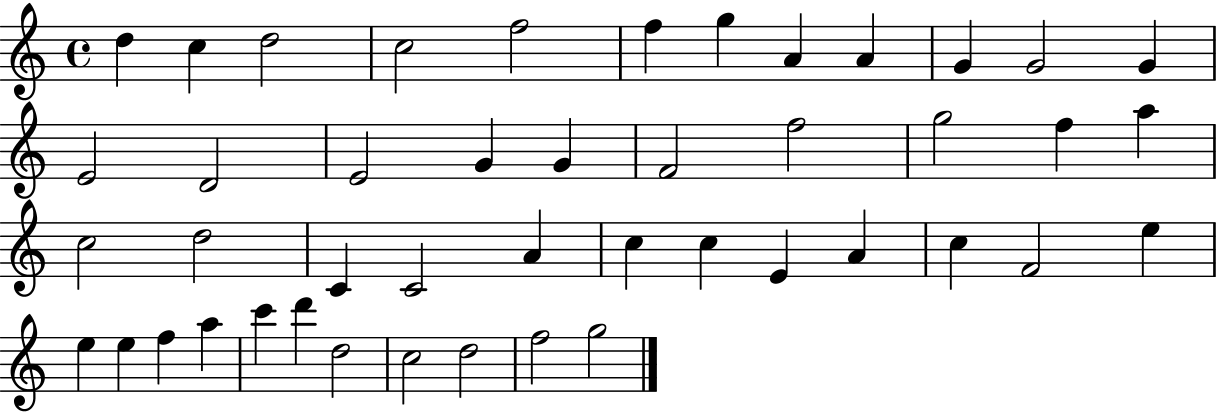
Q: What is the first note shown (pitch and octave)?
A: D5